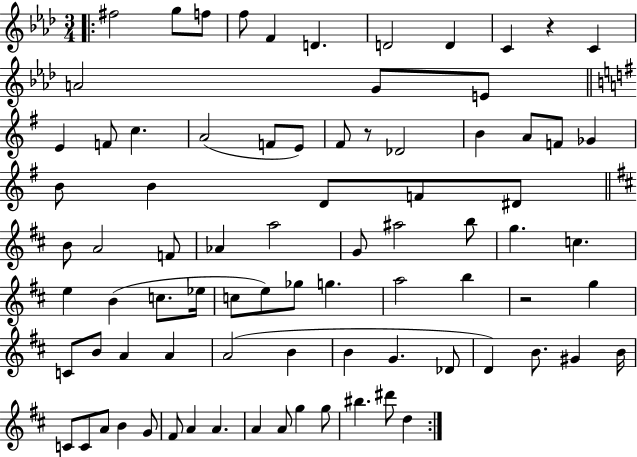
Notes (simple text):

F#5/h G5/e F5/e F5/e F4/q D4/q. D4/h D4/q C4/q R/q C4/q A4/h G4/e E4/e E4/q F4/e C5/q. A4/h F4/e E4/e F#4/e R/e Db4/h B4/q A4/e F4/e Gb4/q B4/e B4/q D4/e F4/e D#4/e B4/e A4/h F4/e Ab4/q A5/h G4/e A#5/h B5/e G5/q. C5/q. E5/q B4/q C5/e. Eb5/s C5/e E5/e Gb5/e G5/q. A5/h B5/q R/h G5/q C4/e B4/e A4/q A4/q A4/h B4/q B4/q G4/q. Db4/e D4/q B4/e. G#4/q B4/s C4/e C4/e A4/e B4/q G4/e F#4/e A4/q A4/q. A4/q A4/e G5/q G5/e B#5/q. D#6/e D5/q